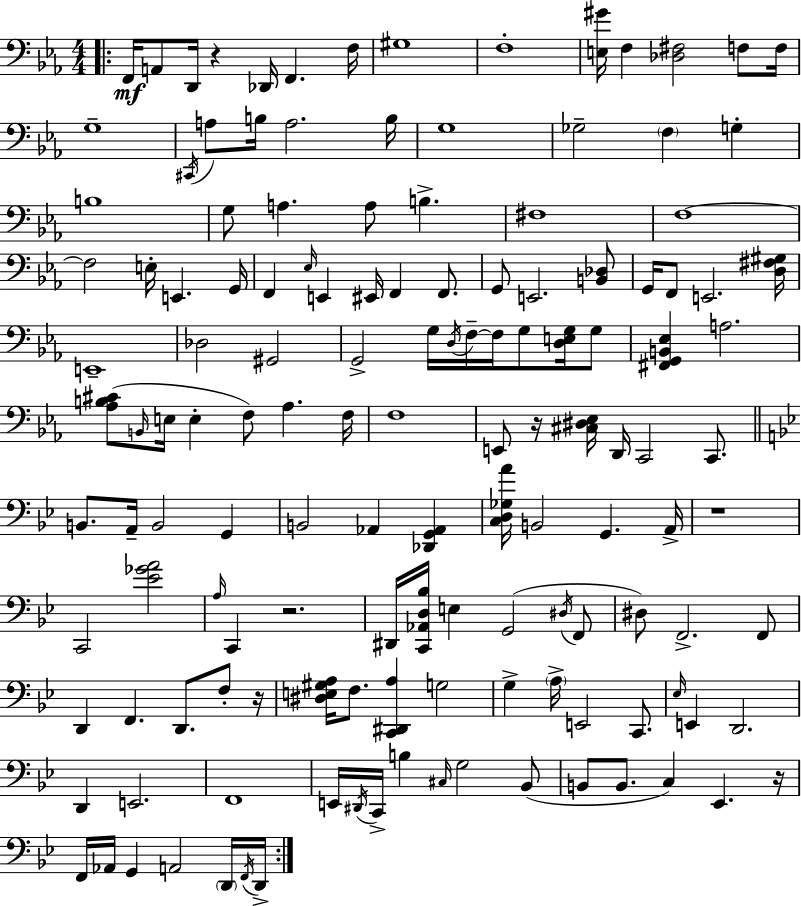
{
  \clef bass
  \numericTimeSignature
  \time 4/4
  \key c \minor
  \repeat volta 2 { \bar ".|:" f,16\mf a,8 d,16 r4 des,16 f,4. f16 | gis1 | f1-. | <e gis'>16 f4 <des fis>2 f8 f16 | \break g1-- | \acciaccatura { cis,16 } a8 b16 a2. b16 | g1 | ges2-- \parenthesize f4 g4-. | \break b1 | g8 a4. a8 b4.-> | fis1 | f1~ | \break f2 e16-. e,4. g,16 | f,4 \grace { ees16 } e,4 eis,16 f,4 f,8. | g,8 e,2. <b, des>8 | g,16 f,8 e,2. <d fis gis>16 | \break e,1-- | des2 gis,2 | g,2-> g16 \acciaccatura { d16 } f16--~ f16 g8 <d e g>16 g8 | <fis, g, b, ees>4 a2. | \break <aes b cis'>8( \grace { b,16 } e16 e4-. f8) aes4. f16 | f1 | e,8 r16 <cis dis ees>16 d,16 c,2 c,8. | \bar "||" \break \key g \minor b,8. a,16-- b,2 g,4 | b,2 aes,4 <des, g, aes,>4 | <c d ges a'>16 b,2 g,4. a,16-> | r1 | \break c,2 <ees' ges' a'>2 | \grace { a16 } c,4 r2. | dis,16 <c, aes, d bes>16 e4 g,2( \acciaccatura { dis16 } f,8 | dis8) f,2.-> f,8 | \break d,4 f,4. d,8. f8-. r16 | <dis e gis a>16 f8. <c, dis, a>4 g2 | g4-> \parenthesize a16-> e,2 c,8. | \grace { ees16 } e,4 d,2. | \break d,4 e,2. | f,1 | e,16 \acciaccatura { dis,16 } c,16-> b4 \grace { cis16 } g2 bes,8( | b,8 b,8. c4) ees,4. r16 | \break f,16 aes,16 g,4 a,2 \parenthesize d,16 \acciaccatura { f,16 } d,16-> | }
}